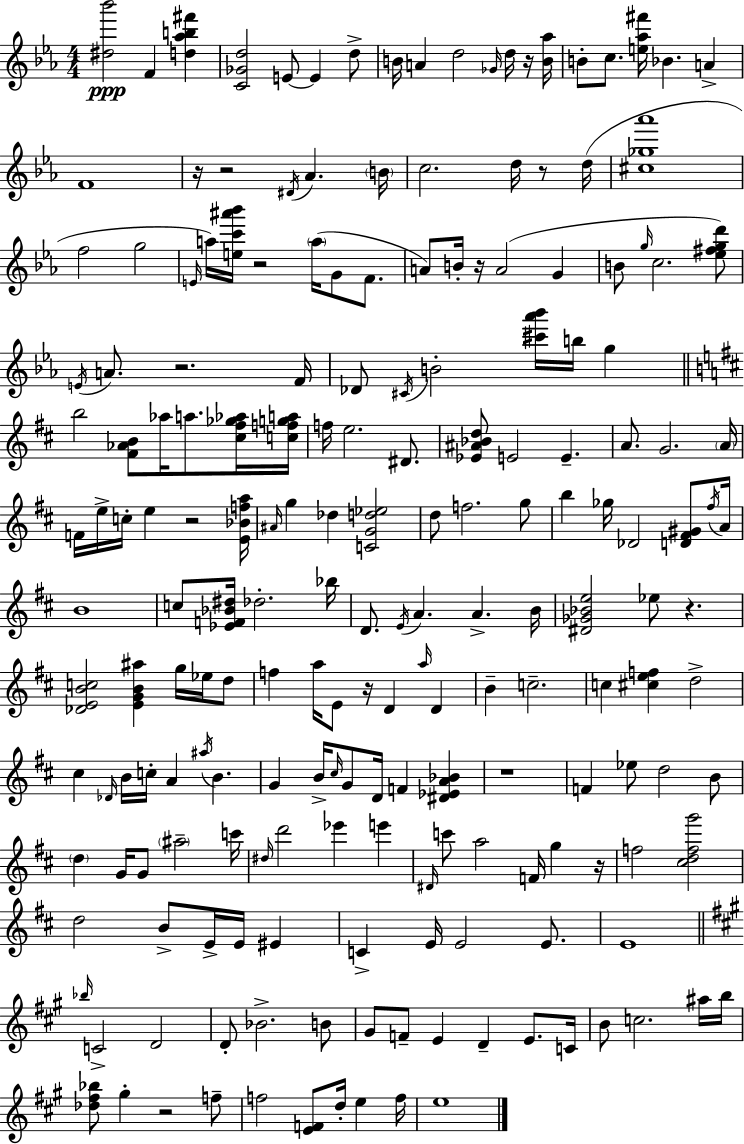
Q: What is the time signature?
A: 4/4